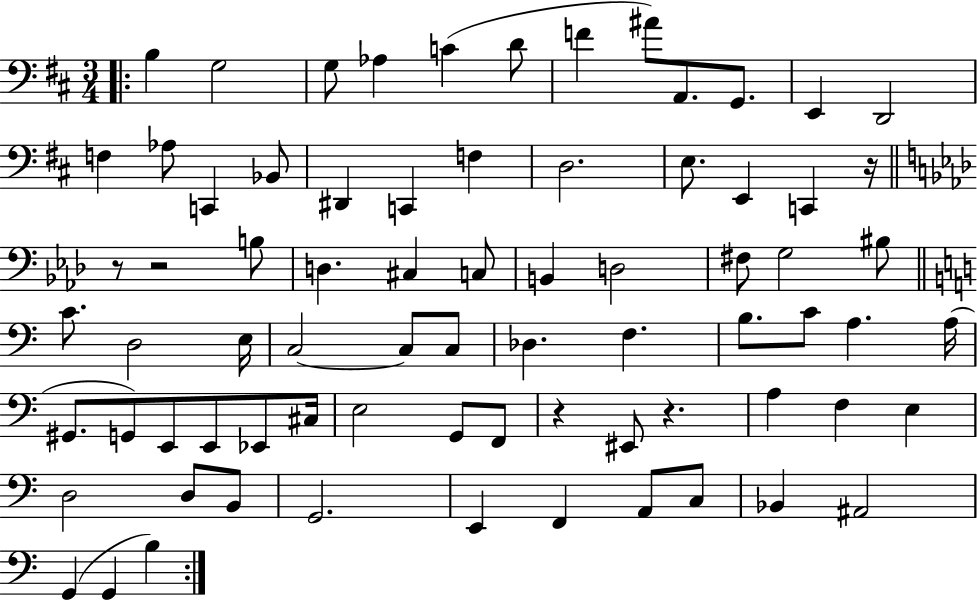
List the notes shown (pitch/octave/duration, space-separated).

B3/q G3/h G3/e Ab3/q C4/q D4/e F4/q A#4/e A2/e. G2/e. E2/q D2/h F3/q Ab3/e C2/q Bb2/e D#2/q C2/q F3/q D3/h. E3/e. E2/q C2/q R/s R/e R/h B3/e D3/q. C#3/q C3/e B2/q D3/h F#3/e G3/h B#3/e C4/e. D3/h E3/s C3/h C3/e C3/e Db3/q. F3/q. B3/e. C4/e A3/q. A3/s G#2/e. G2/e E2/e E2/e Eb2/e C#3/s E3/h G2/e F2/e R/q E#2/e R/q. A3/q F3/q E3/q D3/h D3/e B2/e G2/h. E2/q F2/q A2/e C3/e Bb2/q A#2/h G2/q G2/q B3/q